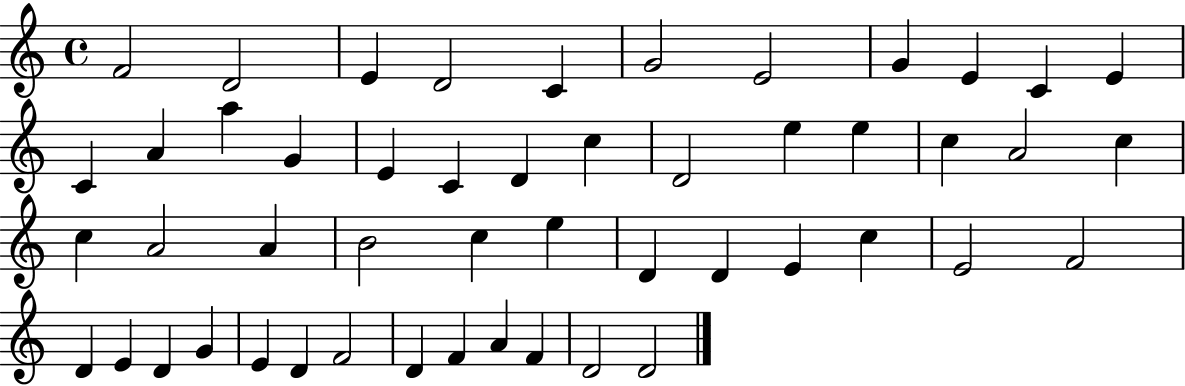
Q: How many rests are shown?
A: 0